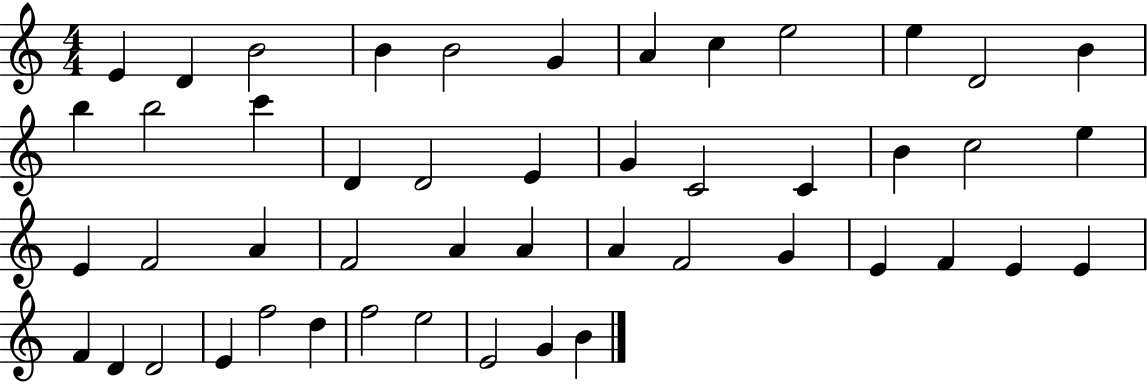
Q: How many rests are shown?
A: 0